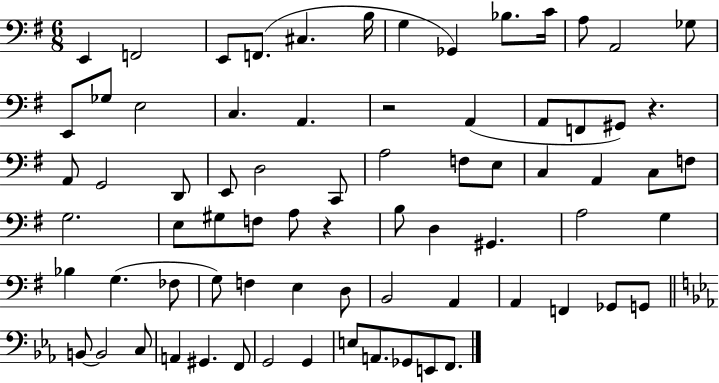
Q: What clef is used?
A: bass